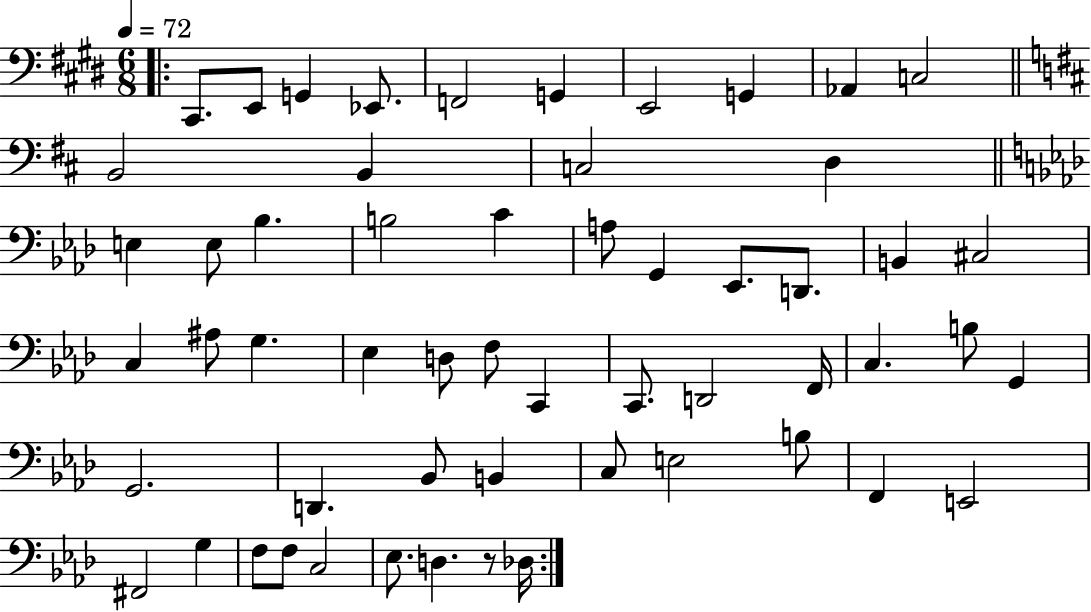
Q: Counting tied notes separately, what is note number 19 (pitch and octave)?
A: C4